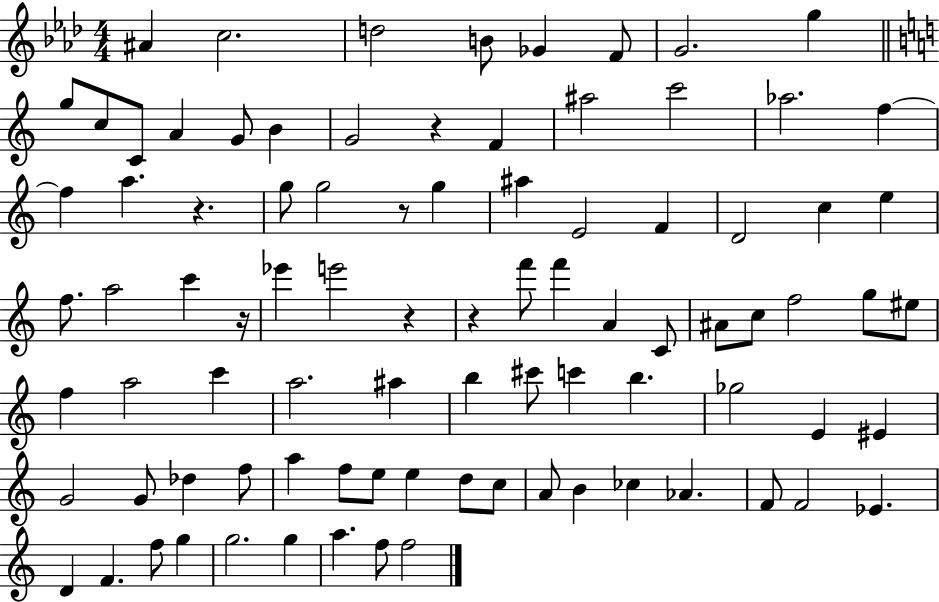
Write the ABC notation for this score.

X:1
T:
M:4/4
L:1/8
K:Ab
^A2 c6 | =d4 =B _G2 F | G6 g2 ||
K:C
g c C A2 G B2 | G4 z2 F2 | ^a4 c'4 | _a6 f2- |
f2 a3 z3 | g g4 z g2 | ^a2 E4 F2 | D4 c2 e2 |
f3/2 a4 c'2 z/2 | _e'2 =e'4 z2 | z2 f' f'2 A2 C | ^A c f4 g ^e |
f2 a4 c'2 | a6 ^a2 | b2 ^c' =c'2 b3 | _g4 E2 ^E2 |
G4 G _d2 f | a2 f e e2 d c | A B2 _c2 _A3 | F F4 _E3 |
D2 F3 f g2 | g6 g2 | a3 f f4 |]